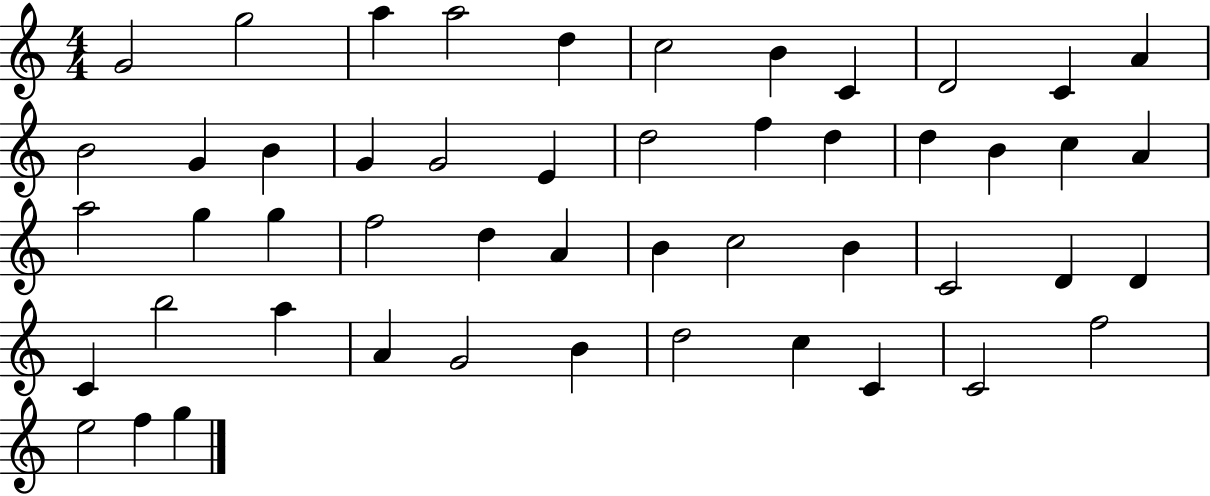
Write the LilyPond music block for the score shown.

{
  \clef treble
  \numericTimeSignature
  \time 4/4
  \key c \major
  g'2 g''2 | a''4 a''2 d''4 | c''2 b'4 c'4 | d'2 c'4 a'4 | \break b'2 g'4 b'4 | g'4 g'2 e'4 | d''2 f''4 d''4 | d''4 b'4 c''4 a'4 | \break a''2 g''4 g''4 | f''2 d''4 a'4 | b'4 c''2 b'4 | c'2 d'4 d'4 | \break c'4 b''2 a''4 | a'4 g'2 b'4 | d''2 c''4 c'4 | c'2 f''2 | \break e''2 f''4 g''4 | \bar "|."
}